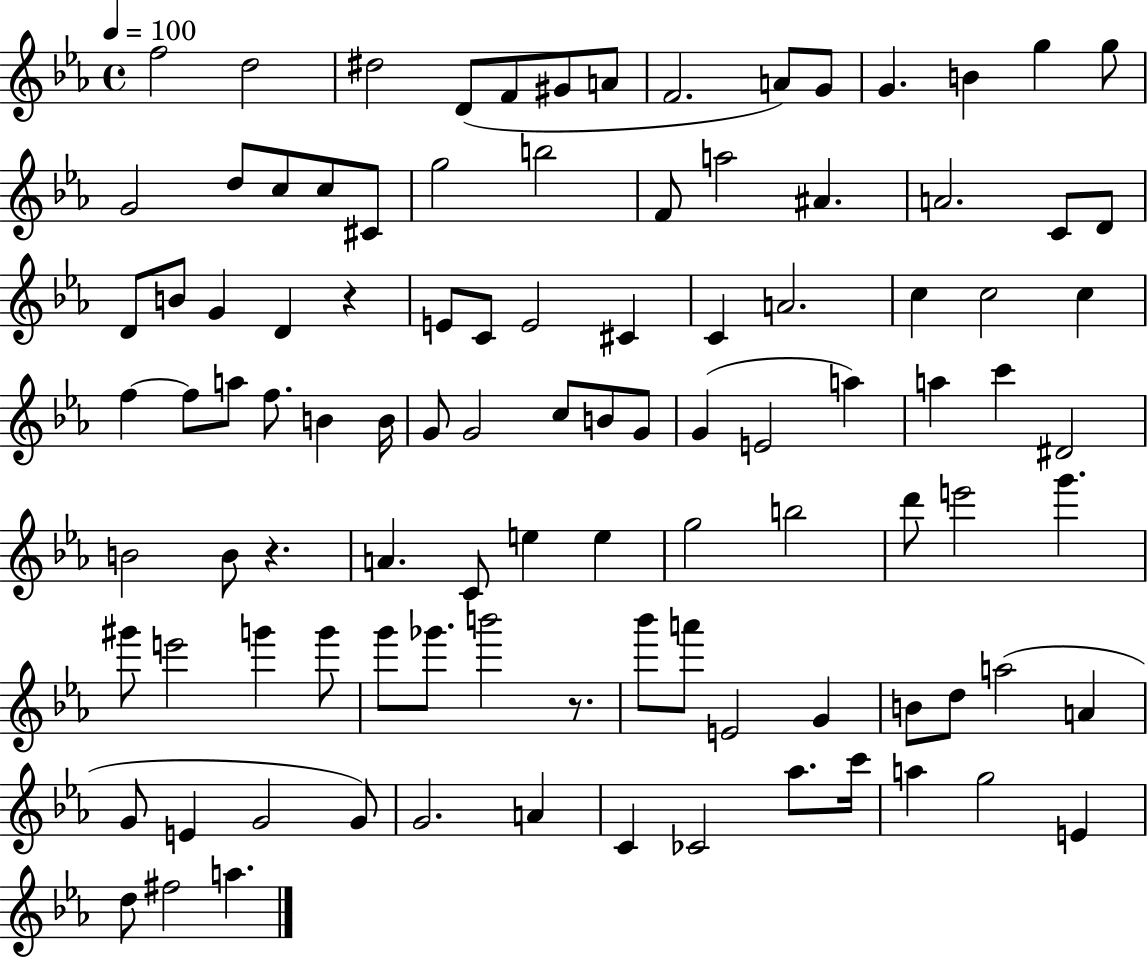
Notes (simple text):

F5/h D5/h D#5/h D4/e F4/e G#4/e A4/e F4/h. A4/e G4/e G4/q. B4/q G5/q G5/e G4/h D5/e C5/e C5/e C#4/e G5/h B5/h F4/e A5/h A#4/q. A4/h. C4/e D4/e D4/e B4/e G4/q D4/q R/q E4/e C4/e E4/h C#4/q C4/q A4/h. C5/q C5/h C5/q F5/q F5/e A5/e F5/e. B4/q B4/s G4/e G4/h C5/e B4/e G4/e G4/q E4/h A5/q A5/q C6/q D#4/h B4/h B4/e R/q. A4/q. C4/e E5/q E5/q G5/h B5/h D6/e E6/h G6/q. G#6/e E6/h G6/q G6/e G6/e Gb6/e. B6/h R/e. Bb6/e A6/e E4/h G4/q B4/e D5/e A5/h A4/q G4/e E4/q G4/h G4/e G4/h. A4/q C4/q Cb4/h Ab5/e. C6/s A5/q G5/h E4/q D5/e F#5/h A5/q.